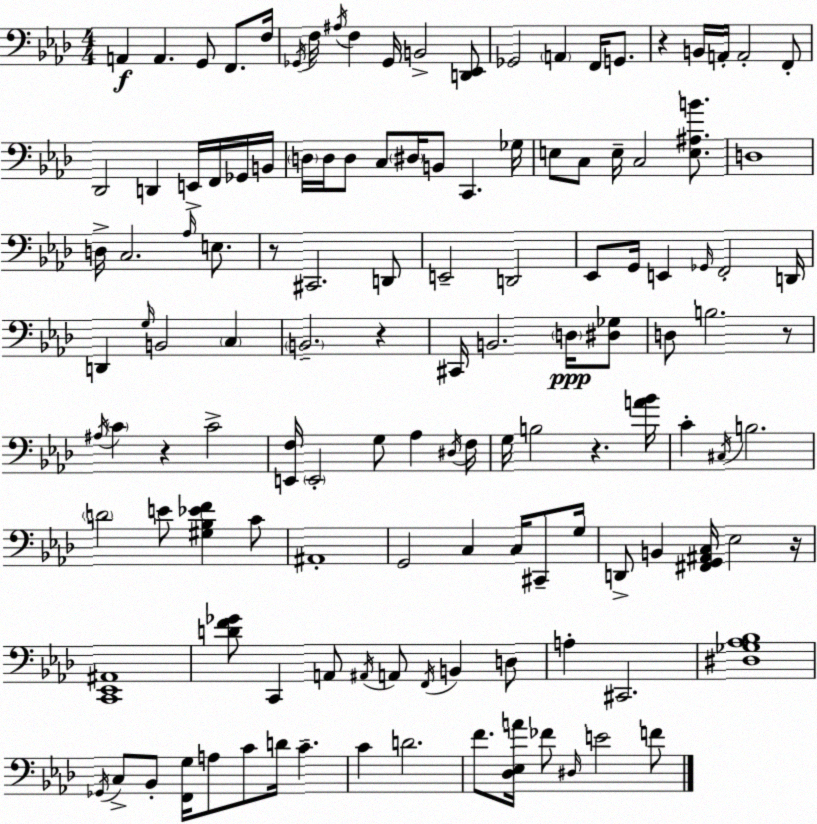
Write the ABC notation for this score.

X:1
T:
M:4/4
L:1/8
K:Fm clef=bass
!f!=A,,2 =A,,3 G,, F,,3/2 F,/2 | {/_G,,/2} F,/2 {/^A,/2} F,2 _G,,/2 !accent!=B,,4 [=D,,E,,] | _G,,4 =A,,2 F,,/2 =G,,3/2 | z2 =B,,/2 .=A,,/2 .=A,,4 .F,, |
D,,4 =D,,2 !accent!=E,,/2 F,,/2 _G,,/2 =B,,/2 | =D,/2 =D,/2 =D, C, ^D,/2 =B,, C,,3 _G,/2 | =E, C, !tenuto!=E,/2 C,4 [=E,^A,=B]3/2 | =D,8 |
!accent!=D,/2 C,6 {A,/2} =E,3/2 | z ^C,,6 =D,, | !tenuto!=E,,4 =D,,4 | E,, G,,/2 =E,,2 {_G,,/2} .F,,4 =D,,/2 |
=D,,2 {G,/2} =B,,4 C,2 | !tenuto!=B,,6 z2 | ^C,,/2 =B,,6 !ppp!=D,/2 [^D,_G,] | =D, =B,6 z |
{/^A,/2} C2 z2 !accent!C4 | [=E,,F,]/2 .=E,,4 G, A,2 {/^D,/2} F,/2 | G,/2 =B,4 z3 [=A_B]/2 | .C2 {/^C,/2} =B,6 |
=D4 =E [^G,B,_EF]2 C | .^A,,8 | G,,4 C,2 C,/2 !tenuto!^C,, G,/2 | !accent!=D,, =B,,2 [^F,,G,,^A,,C,]/2 E,4 z/2 |
[C,,E,,^A,,]8 | [=DF_G] C,,2 =A,, {/^A,,/2} =A,, {/F,,/2} =B,,2 =D, | .=A,2 ^C,,6 | [^D,_G,A,B,]8 |
{/_G,,/2} !accent!C, .B,, [F,,=G,]/2 =A, C =D/2 !tenuto!C3 | C2 =D6 | F3/2 [D,E,=A]/2 _F {^D,/2} =E4 =F |]